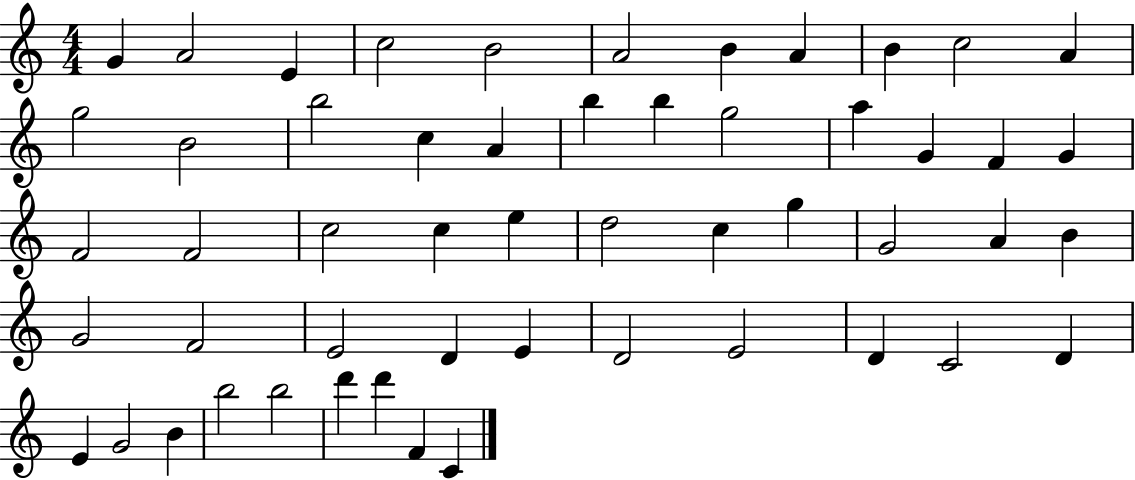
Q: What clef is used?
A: treble